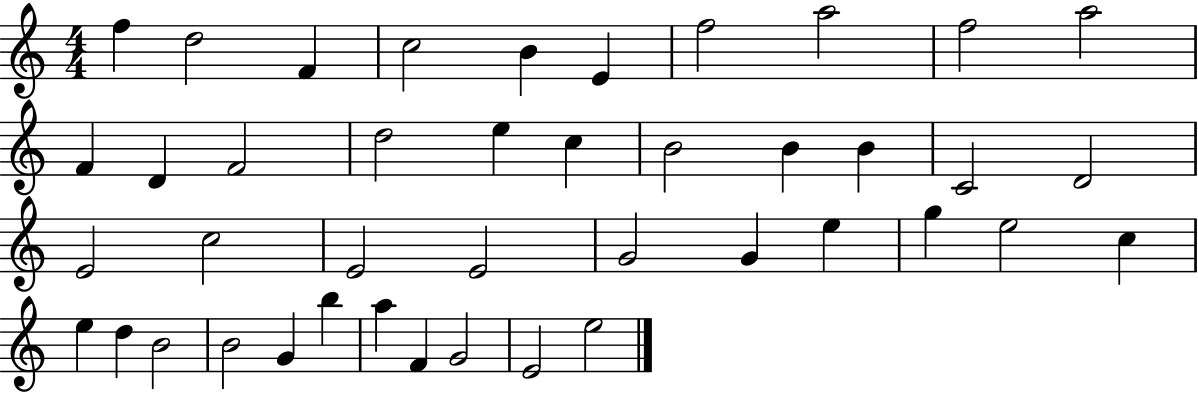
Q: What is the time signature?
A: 4/4